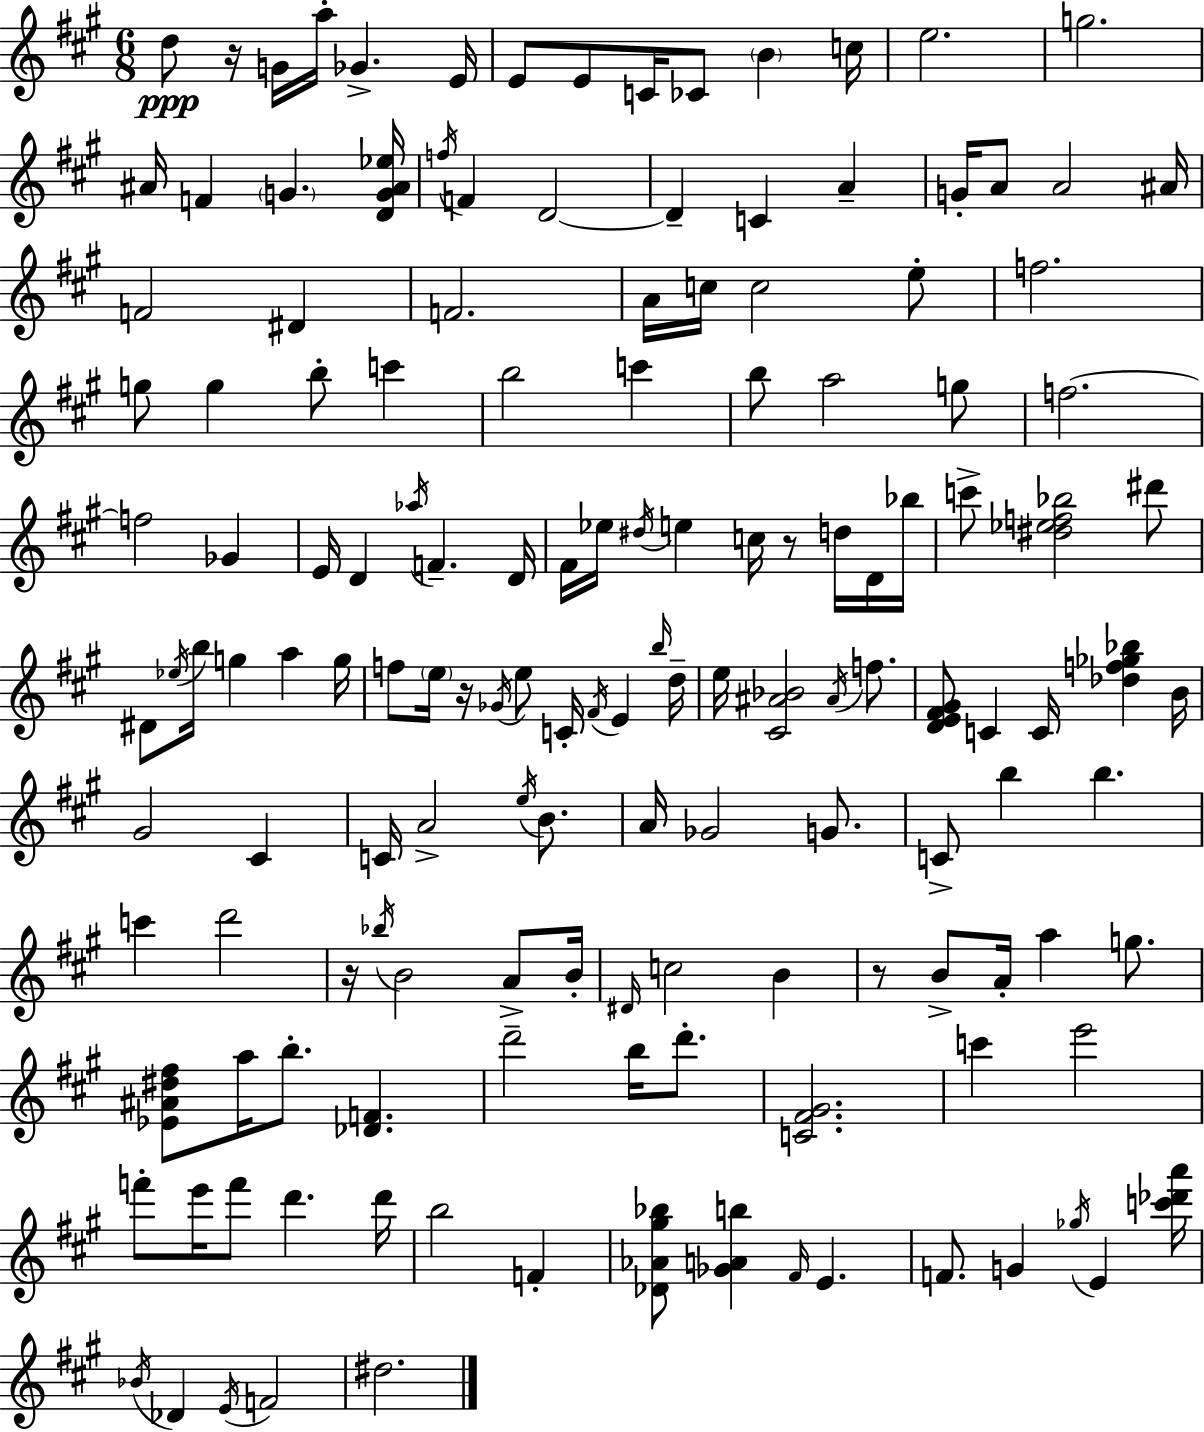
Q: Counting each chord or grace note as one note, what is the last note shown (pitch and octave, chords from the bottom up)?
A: D#5